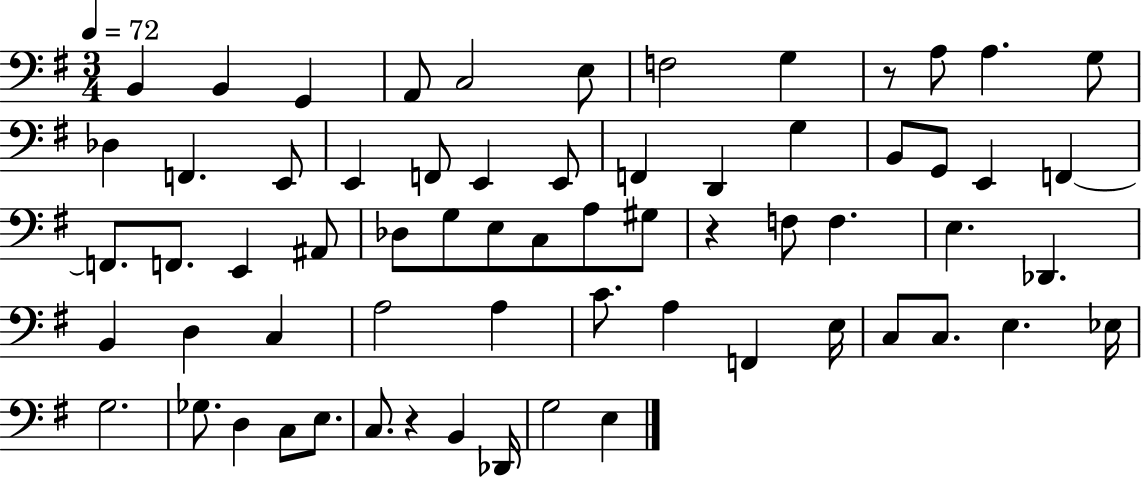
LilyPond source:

{
  \clef bass
  \numericTimeSignature
  \time 3/4
  \key g \major
  \tempo 4 = 72
  b,4 b,4 g,4 | a,8 c2 e8 | f2 g4 | r8 a8 a4. g8 | \break des4 f,4. e,8 | e,4 f,8 e,4 e,8 | f,4 d,4 g4 | b,8 g,8 e,4 f,4~ | \break f,8. f,8. e,4 ais,8 | des8 g8 e8 c8 a8 gis8 | r4 f8 f4. | e4. des,4. | \break b,4 d4 c4 | a2 a4 | c'8. a4 f,4 e16 | c8 c8. e4. ees16 | \break g2. | ges8. d4 c8 e8. | c8. r4 b,4 des,16 | g2 e4 | \break \bar "|."
}